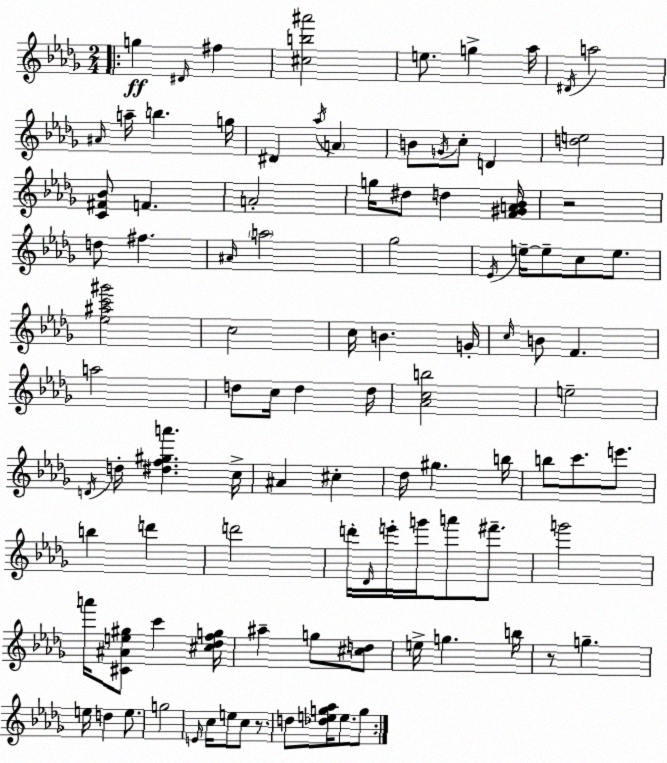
X:1
T:
M:2/4
L:1/8
K:Bbm
|: !ff!=g2 {^D/2} ^f2 | [^c=b^a']4 | =e3/2 !accent!=g2 a/2 | {/^D/2} =a4 |
{^A/2} !tenuto!=a/2 =b3 =g/2 | ^D2 {/a/2} =A2 | =B {/=G/2} .c =D2 | [=d=e]4 |
[C^FB] =F3 | .=A4 | =g/2 ^d =d2 [F^G=AB]/2 | z4 |
=d ^f3 | {^A/2} =a4 | g4 | {/E/2} !tenuto!=e/2- !tenuto!=e c =e3/2 |
[e^ac'^g']4 | c4 | c/2 =B3 .=G/2 | {c/2} =B F3 |
=a4 | =d c/2 =d2 =d/2 | [Ac=b]4 | !tenuto!=e4 |
{/=D/2} .=d/2 [^df^g=a']3 !accent!c/2 | ^A2 .^c2 | d/2 ^g3 =b/2 | =b c'3/2 =e'3/2 |
=b2 =d'2 | =d'4 | .=d'/2 {_D/2} .=e'/2 =g'/2 =a' !tenuto!^f'3/2 | =g'4 |
=a'/2 [^C^A=e^g] =c'2 [^cdf=g]/2 | !tenuto!^a2 =g [^c=d] | !accent!=e/2 =g3 =b/2 | z !tenuto!=g3 |
=e/2 =d2 =e3/2 | =g4 | {=E/2} c/2 =e c z3/2 | =d [_d=e=ga]/2 =e3/2 =g :|